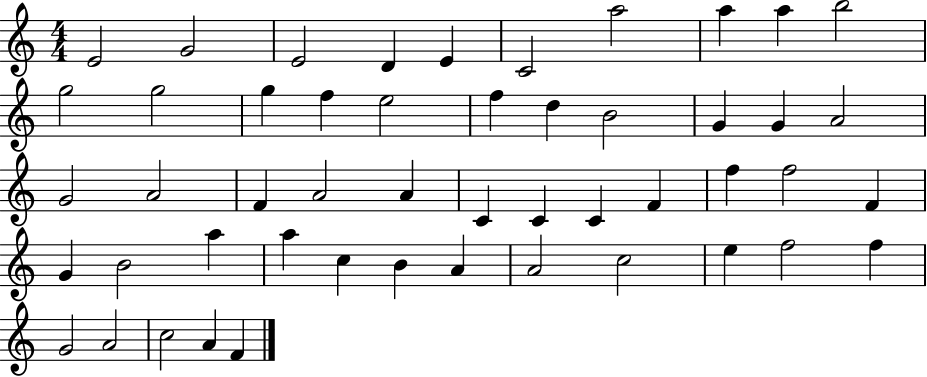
{
  \clef treble
  \numericTimeSignature
  \time 4/4
  \key c \major
  e'2 g'2 | e'2 d'4 e'4 | c'2 a''2 | a''4 a''4 b''2 | \break g''2 g''2 | g''4 f''4 e''2 | f''4 d''4 b'2 | g'4 g'4 a'2 | \break g'2 a'2 | f'4 a'2 a'4 | c'4 c'4 c'4 f'4 | f''4 f''2 f'4 | \break g'4 b'2 a''4 | a''4 c''4 b'4 a'4 | a'2 c''2 | e''4 f''2 f''4 | \break g'2 a'2 | c''2 a'4 f'4 | \bar "|."
}